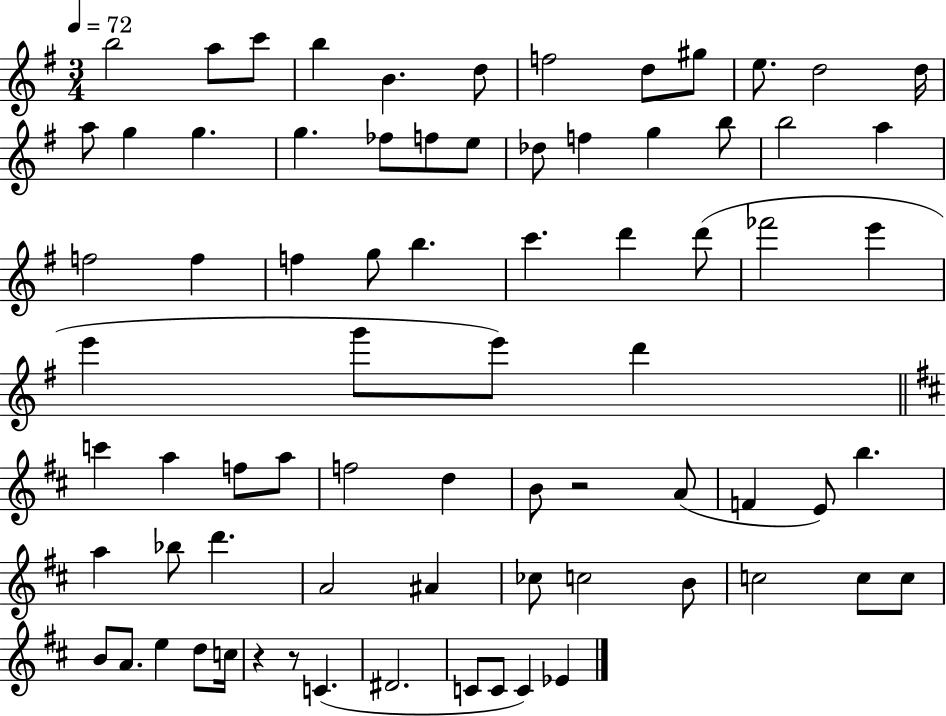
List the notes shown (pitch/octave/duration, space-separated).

B5/h A5/e C6/e B5/q B4/q. D5/e F5/h D5/e G#5/e E5/e. D5/h D5/s A5/e G5/q G5/q. G5/q. Fb5/e F5/e E5/e Db5/e F5/q G5/q B5/e B5/h A5/q F5/h F5/q F5/q G5/e B5/q. C6/q. D6/q D6/e Fb6/h E6/q E6/q G6/e E6/e D6/q C6/q A5/q F5/e A5/e F5/h D5/q B4/e R/h A4/e F4/q E4/e B5/q. A5/q Bb5/e D6/q. A4/h A#4/q Cb5/e C5/h B4/e C5/h C5/e C5/e B4/e A4/e. E5/q D5/e C5/s R/q R/e C4/q. D#4/h. C4/e C4/e C4/q Eb4/q